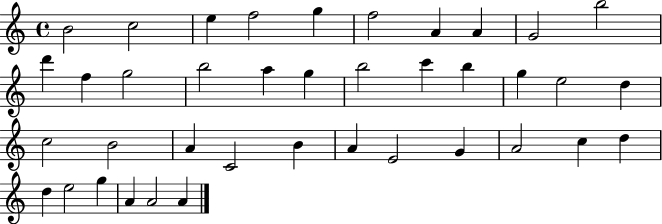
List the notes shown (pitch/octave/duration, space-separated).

B4/h C5/h E5/q F5/h G5/q F5/h A4/q A4/q G4/h B5/h D6/q F5/q G5/h B5/h A5/q G5/q B5/h C6/q B5/q G5/q E5/h D5/q C5/h B4/h A4/q C4/h B4/q A4/q E4/h G4/q A4/h C5/q D5/q D5/q E5/h G5/q A4/q A4/h A4/q